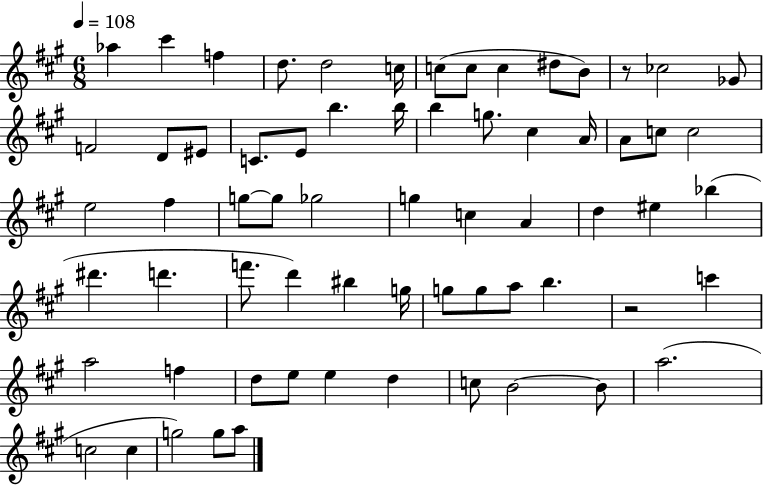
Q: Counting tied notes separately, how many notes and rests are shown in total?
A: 66